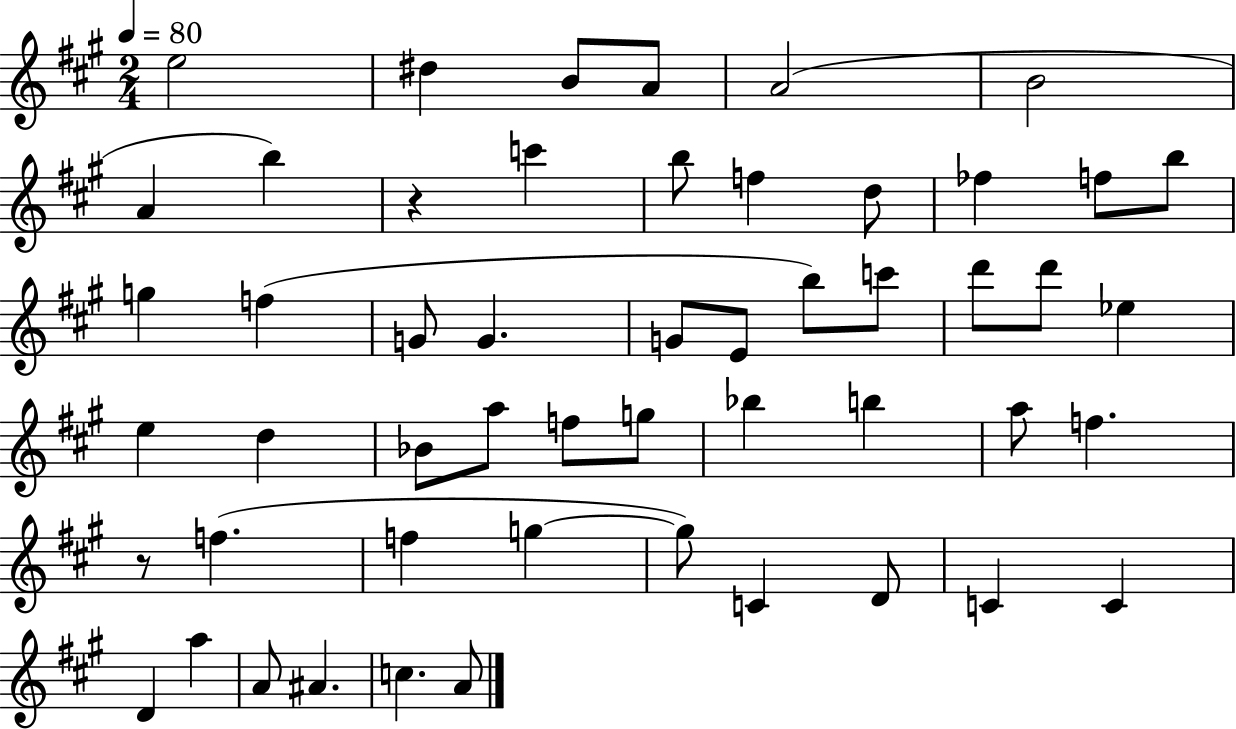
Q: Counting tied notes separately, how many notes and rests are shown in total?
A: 52